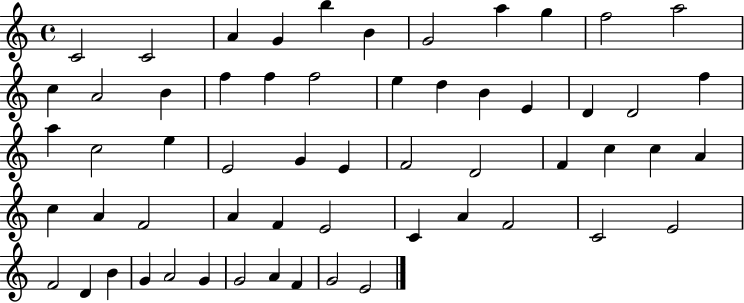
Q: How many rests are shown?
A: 0